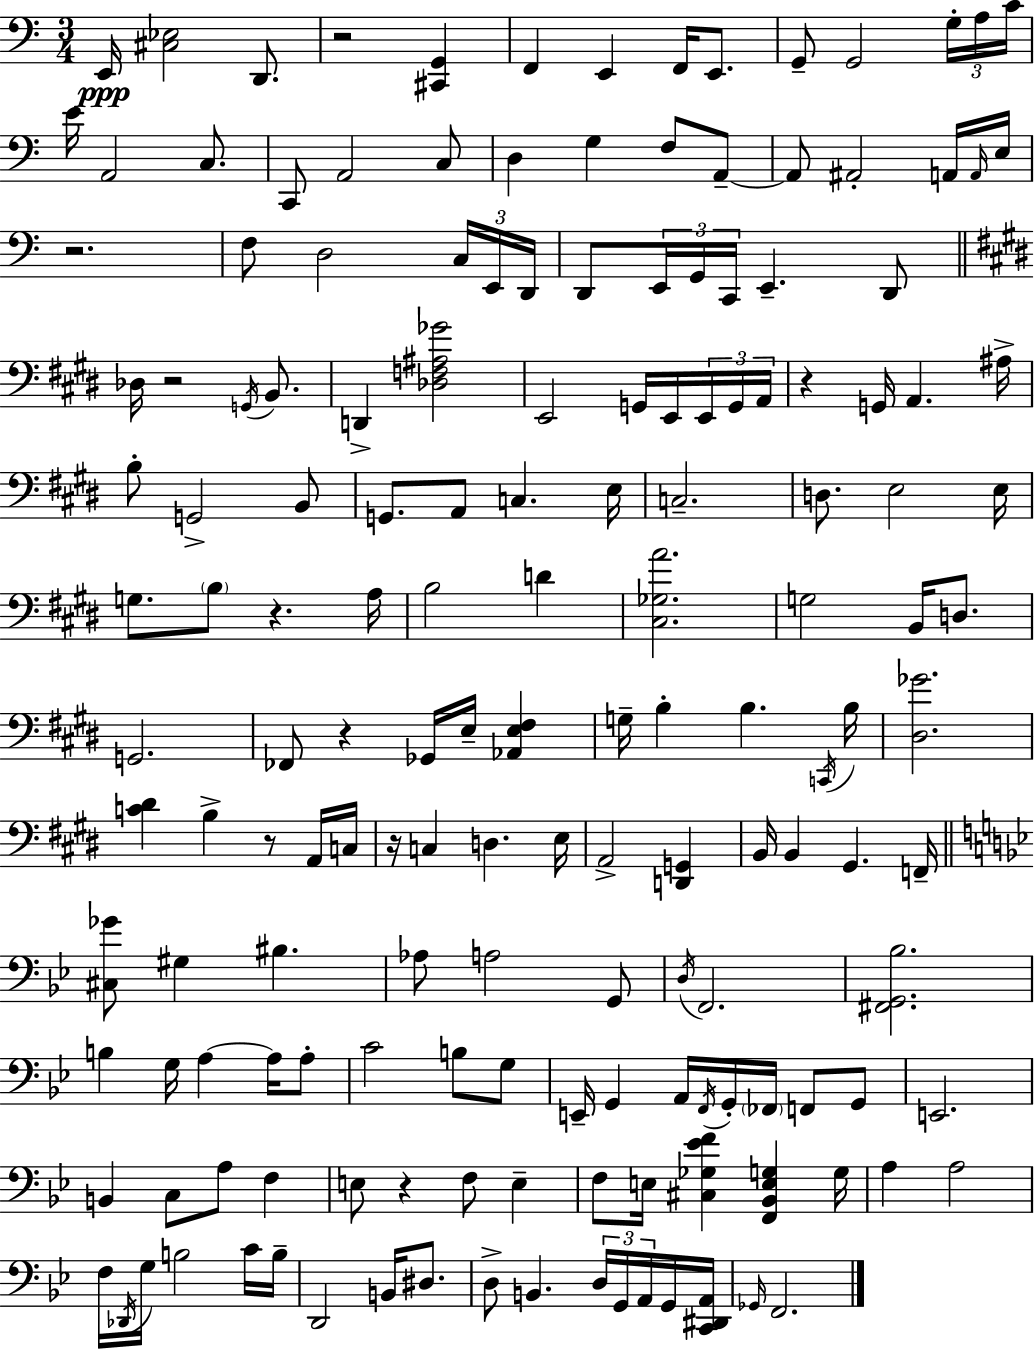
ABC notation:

X:1
T:
M:3/4
L:1/8
K:Am clef=bass
!ppp!E,,/2 [^C,_E,]4 D,,3/2 | z4 [^C,,G,,]2 | F,,2 E,,2 F,,/2 E,,3/2 | !tenuto!G,, G,,4 (3.G,/2 A,/2 C/2 |
E/2 A,,4 C,3/2 | C,, A,,4 C, | D,2 G,2 F, !tenuto!A,,- | A,, .^A,,4 =A,,/2 {=A,,/2} E,/2 |
z6 | F, D,4 (3C,/2 E,,/2 D,,/2 | D,, (3E,,/2 G,,/2 C,,/2 !tenuto!E,,3 D,, ||
K:E clef=bass
_D,/2 z4 {/=G,,/2} B,,3/2 | !accent!=D,,2 [_D,=F,^A,_G]4 | E,,4 =G,,/2 E,,/2 (3E,,/2 =G,,/2 A,,/2 | z2 =G,,/2 A,,3 !accent!^A,/2 |
.B, !accent!=G,,4 B,, | =G,,3/2 A,, =C,3 E,/2 | !tenuto!=C,6 | =D,3/2 E,4 E,/2 |
=G,3/2 B, z3 A,/2 | B,4 =D2 | [C,_G,A]6 | =G,4 B,,/2 =D,3/2 |
=G,,6 | _F,, z2 _G,,/2 !tenuto!E,/2 [_A,,E,^F,]2 | !tenuto!=G,/2 .B,2 B,3 {/=C,,/2} B,/2 | [D,_G]6 |
[=CD]2 !accent!B,2 z A,,/2 =C,/2 | z/2 =C,2 =D,3 E,/2 | !accent!A,,4 [=D,,=G,,]2 | B,,/2 B,,2 G,,3 !tenuto!=F,,/2 ||
K:Bb clef=bass
[^C,_G] ^G,2 ^B,3 | _A, =A,4 G,, | {/D,/2} F,,6 | [^F,,G,,B,]6 |
=B,2 G,/2 A,2- A,/2 .A, | C4 =B, G, | !tenuto!=E,,/2 G,,2 A,,/2 {/F,,/2} .G,,/2 _F,,/2 =F,, G,, | =E,,6 |
=B,,2 C, A, F,2 | =E, z2 F, !tenuto!=E,2 | F, =E,/2 [^C,_G,_EF]2 [F,,B,,=E,=G,]2 =G,/2 | A,2 A,4 |
F,/2 {/_D,,/2} G,/2 =B,4 C/2 !tenuto!=B,/2 | D,,4 =B,,/2 ^D,3/2 | !accent!D, =B,,3 (3D,/2 G,,/2 A,,/2 G,,/2 [C,,^D,,A,,]/2 | {_G,,/2} F,,6 |]